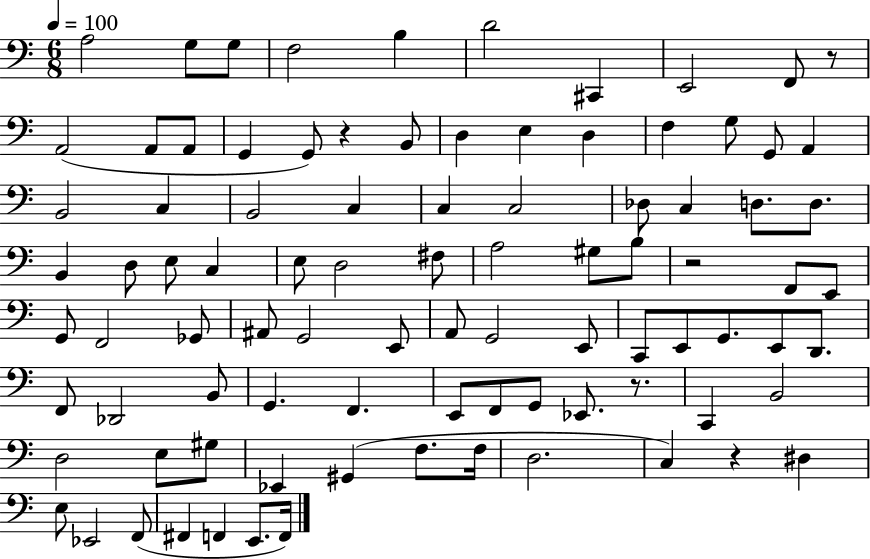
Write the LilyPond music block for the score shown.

{
  \clef bass
  \numericTimeSignature
  \time 6/8
  \key c \major
  \tempo 4 = 100
  a2 g8 g8 | f2 b4 | d'2 cis,4 | e,2 f,8 r8 | \break a,2( a,8 a,8 | g,4 g,8) r4 b,8 | d4 e4 d4 | f4 g8 g,8 a,4 | \break b,2 c4 | b,2 c4 | c4 c2 | des8 c4 d8. d8. | \break b,4 d8 e8 c4 | e8 d2 fis8 | a2 gis8 b8 | r2 f,8 e,8 | \break g,8 f,2 ges,8 | ais,8 g,2 e,8 | a,8 g,2 e,8 | c,8 e,8 g,8. e,8 d,8. | \break f,8 des,2 b,8 | g,4. f,4. | e,8 f,8 g,8 ees,8. r8. | c,4 b,2 | \break d2 e8 gis8 | ees,4 gis,4( f8. f16 | d2. | c4) r4 dis4 | \break e8 ees,2 f,8( | fis,4 f,4 e,8. f,16) | \bar "|."
}